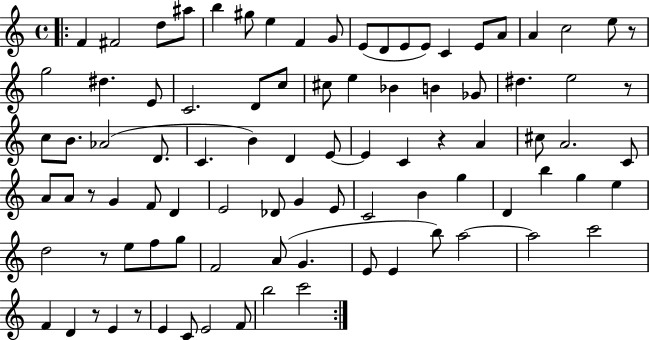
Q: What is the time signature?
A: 4/4